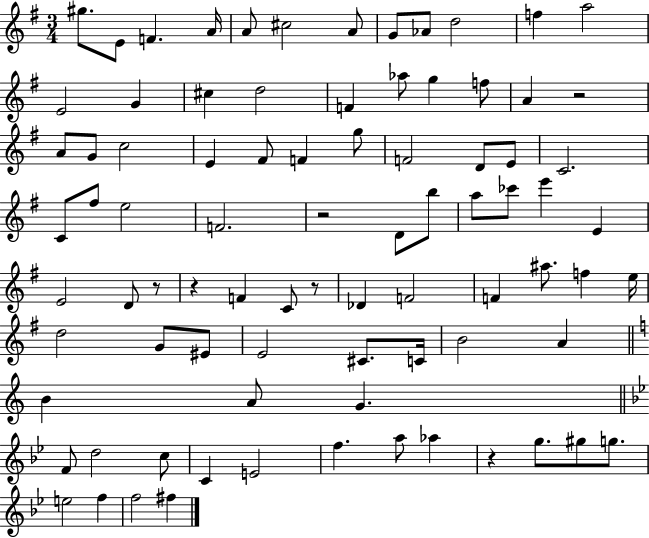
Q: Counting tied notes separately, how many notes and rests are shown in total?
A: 84